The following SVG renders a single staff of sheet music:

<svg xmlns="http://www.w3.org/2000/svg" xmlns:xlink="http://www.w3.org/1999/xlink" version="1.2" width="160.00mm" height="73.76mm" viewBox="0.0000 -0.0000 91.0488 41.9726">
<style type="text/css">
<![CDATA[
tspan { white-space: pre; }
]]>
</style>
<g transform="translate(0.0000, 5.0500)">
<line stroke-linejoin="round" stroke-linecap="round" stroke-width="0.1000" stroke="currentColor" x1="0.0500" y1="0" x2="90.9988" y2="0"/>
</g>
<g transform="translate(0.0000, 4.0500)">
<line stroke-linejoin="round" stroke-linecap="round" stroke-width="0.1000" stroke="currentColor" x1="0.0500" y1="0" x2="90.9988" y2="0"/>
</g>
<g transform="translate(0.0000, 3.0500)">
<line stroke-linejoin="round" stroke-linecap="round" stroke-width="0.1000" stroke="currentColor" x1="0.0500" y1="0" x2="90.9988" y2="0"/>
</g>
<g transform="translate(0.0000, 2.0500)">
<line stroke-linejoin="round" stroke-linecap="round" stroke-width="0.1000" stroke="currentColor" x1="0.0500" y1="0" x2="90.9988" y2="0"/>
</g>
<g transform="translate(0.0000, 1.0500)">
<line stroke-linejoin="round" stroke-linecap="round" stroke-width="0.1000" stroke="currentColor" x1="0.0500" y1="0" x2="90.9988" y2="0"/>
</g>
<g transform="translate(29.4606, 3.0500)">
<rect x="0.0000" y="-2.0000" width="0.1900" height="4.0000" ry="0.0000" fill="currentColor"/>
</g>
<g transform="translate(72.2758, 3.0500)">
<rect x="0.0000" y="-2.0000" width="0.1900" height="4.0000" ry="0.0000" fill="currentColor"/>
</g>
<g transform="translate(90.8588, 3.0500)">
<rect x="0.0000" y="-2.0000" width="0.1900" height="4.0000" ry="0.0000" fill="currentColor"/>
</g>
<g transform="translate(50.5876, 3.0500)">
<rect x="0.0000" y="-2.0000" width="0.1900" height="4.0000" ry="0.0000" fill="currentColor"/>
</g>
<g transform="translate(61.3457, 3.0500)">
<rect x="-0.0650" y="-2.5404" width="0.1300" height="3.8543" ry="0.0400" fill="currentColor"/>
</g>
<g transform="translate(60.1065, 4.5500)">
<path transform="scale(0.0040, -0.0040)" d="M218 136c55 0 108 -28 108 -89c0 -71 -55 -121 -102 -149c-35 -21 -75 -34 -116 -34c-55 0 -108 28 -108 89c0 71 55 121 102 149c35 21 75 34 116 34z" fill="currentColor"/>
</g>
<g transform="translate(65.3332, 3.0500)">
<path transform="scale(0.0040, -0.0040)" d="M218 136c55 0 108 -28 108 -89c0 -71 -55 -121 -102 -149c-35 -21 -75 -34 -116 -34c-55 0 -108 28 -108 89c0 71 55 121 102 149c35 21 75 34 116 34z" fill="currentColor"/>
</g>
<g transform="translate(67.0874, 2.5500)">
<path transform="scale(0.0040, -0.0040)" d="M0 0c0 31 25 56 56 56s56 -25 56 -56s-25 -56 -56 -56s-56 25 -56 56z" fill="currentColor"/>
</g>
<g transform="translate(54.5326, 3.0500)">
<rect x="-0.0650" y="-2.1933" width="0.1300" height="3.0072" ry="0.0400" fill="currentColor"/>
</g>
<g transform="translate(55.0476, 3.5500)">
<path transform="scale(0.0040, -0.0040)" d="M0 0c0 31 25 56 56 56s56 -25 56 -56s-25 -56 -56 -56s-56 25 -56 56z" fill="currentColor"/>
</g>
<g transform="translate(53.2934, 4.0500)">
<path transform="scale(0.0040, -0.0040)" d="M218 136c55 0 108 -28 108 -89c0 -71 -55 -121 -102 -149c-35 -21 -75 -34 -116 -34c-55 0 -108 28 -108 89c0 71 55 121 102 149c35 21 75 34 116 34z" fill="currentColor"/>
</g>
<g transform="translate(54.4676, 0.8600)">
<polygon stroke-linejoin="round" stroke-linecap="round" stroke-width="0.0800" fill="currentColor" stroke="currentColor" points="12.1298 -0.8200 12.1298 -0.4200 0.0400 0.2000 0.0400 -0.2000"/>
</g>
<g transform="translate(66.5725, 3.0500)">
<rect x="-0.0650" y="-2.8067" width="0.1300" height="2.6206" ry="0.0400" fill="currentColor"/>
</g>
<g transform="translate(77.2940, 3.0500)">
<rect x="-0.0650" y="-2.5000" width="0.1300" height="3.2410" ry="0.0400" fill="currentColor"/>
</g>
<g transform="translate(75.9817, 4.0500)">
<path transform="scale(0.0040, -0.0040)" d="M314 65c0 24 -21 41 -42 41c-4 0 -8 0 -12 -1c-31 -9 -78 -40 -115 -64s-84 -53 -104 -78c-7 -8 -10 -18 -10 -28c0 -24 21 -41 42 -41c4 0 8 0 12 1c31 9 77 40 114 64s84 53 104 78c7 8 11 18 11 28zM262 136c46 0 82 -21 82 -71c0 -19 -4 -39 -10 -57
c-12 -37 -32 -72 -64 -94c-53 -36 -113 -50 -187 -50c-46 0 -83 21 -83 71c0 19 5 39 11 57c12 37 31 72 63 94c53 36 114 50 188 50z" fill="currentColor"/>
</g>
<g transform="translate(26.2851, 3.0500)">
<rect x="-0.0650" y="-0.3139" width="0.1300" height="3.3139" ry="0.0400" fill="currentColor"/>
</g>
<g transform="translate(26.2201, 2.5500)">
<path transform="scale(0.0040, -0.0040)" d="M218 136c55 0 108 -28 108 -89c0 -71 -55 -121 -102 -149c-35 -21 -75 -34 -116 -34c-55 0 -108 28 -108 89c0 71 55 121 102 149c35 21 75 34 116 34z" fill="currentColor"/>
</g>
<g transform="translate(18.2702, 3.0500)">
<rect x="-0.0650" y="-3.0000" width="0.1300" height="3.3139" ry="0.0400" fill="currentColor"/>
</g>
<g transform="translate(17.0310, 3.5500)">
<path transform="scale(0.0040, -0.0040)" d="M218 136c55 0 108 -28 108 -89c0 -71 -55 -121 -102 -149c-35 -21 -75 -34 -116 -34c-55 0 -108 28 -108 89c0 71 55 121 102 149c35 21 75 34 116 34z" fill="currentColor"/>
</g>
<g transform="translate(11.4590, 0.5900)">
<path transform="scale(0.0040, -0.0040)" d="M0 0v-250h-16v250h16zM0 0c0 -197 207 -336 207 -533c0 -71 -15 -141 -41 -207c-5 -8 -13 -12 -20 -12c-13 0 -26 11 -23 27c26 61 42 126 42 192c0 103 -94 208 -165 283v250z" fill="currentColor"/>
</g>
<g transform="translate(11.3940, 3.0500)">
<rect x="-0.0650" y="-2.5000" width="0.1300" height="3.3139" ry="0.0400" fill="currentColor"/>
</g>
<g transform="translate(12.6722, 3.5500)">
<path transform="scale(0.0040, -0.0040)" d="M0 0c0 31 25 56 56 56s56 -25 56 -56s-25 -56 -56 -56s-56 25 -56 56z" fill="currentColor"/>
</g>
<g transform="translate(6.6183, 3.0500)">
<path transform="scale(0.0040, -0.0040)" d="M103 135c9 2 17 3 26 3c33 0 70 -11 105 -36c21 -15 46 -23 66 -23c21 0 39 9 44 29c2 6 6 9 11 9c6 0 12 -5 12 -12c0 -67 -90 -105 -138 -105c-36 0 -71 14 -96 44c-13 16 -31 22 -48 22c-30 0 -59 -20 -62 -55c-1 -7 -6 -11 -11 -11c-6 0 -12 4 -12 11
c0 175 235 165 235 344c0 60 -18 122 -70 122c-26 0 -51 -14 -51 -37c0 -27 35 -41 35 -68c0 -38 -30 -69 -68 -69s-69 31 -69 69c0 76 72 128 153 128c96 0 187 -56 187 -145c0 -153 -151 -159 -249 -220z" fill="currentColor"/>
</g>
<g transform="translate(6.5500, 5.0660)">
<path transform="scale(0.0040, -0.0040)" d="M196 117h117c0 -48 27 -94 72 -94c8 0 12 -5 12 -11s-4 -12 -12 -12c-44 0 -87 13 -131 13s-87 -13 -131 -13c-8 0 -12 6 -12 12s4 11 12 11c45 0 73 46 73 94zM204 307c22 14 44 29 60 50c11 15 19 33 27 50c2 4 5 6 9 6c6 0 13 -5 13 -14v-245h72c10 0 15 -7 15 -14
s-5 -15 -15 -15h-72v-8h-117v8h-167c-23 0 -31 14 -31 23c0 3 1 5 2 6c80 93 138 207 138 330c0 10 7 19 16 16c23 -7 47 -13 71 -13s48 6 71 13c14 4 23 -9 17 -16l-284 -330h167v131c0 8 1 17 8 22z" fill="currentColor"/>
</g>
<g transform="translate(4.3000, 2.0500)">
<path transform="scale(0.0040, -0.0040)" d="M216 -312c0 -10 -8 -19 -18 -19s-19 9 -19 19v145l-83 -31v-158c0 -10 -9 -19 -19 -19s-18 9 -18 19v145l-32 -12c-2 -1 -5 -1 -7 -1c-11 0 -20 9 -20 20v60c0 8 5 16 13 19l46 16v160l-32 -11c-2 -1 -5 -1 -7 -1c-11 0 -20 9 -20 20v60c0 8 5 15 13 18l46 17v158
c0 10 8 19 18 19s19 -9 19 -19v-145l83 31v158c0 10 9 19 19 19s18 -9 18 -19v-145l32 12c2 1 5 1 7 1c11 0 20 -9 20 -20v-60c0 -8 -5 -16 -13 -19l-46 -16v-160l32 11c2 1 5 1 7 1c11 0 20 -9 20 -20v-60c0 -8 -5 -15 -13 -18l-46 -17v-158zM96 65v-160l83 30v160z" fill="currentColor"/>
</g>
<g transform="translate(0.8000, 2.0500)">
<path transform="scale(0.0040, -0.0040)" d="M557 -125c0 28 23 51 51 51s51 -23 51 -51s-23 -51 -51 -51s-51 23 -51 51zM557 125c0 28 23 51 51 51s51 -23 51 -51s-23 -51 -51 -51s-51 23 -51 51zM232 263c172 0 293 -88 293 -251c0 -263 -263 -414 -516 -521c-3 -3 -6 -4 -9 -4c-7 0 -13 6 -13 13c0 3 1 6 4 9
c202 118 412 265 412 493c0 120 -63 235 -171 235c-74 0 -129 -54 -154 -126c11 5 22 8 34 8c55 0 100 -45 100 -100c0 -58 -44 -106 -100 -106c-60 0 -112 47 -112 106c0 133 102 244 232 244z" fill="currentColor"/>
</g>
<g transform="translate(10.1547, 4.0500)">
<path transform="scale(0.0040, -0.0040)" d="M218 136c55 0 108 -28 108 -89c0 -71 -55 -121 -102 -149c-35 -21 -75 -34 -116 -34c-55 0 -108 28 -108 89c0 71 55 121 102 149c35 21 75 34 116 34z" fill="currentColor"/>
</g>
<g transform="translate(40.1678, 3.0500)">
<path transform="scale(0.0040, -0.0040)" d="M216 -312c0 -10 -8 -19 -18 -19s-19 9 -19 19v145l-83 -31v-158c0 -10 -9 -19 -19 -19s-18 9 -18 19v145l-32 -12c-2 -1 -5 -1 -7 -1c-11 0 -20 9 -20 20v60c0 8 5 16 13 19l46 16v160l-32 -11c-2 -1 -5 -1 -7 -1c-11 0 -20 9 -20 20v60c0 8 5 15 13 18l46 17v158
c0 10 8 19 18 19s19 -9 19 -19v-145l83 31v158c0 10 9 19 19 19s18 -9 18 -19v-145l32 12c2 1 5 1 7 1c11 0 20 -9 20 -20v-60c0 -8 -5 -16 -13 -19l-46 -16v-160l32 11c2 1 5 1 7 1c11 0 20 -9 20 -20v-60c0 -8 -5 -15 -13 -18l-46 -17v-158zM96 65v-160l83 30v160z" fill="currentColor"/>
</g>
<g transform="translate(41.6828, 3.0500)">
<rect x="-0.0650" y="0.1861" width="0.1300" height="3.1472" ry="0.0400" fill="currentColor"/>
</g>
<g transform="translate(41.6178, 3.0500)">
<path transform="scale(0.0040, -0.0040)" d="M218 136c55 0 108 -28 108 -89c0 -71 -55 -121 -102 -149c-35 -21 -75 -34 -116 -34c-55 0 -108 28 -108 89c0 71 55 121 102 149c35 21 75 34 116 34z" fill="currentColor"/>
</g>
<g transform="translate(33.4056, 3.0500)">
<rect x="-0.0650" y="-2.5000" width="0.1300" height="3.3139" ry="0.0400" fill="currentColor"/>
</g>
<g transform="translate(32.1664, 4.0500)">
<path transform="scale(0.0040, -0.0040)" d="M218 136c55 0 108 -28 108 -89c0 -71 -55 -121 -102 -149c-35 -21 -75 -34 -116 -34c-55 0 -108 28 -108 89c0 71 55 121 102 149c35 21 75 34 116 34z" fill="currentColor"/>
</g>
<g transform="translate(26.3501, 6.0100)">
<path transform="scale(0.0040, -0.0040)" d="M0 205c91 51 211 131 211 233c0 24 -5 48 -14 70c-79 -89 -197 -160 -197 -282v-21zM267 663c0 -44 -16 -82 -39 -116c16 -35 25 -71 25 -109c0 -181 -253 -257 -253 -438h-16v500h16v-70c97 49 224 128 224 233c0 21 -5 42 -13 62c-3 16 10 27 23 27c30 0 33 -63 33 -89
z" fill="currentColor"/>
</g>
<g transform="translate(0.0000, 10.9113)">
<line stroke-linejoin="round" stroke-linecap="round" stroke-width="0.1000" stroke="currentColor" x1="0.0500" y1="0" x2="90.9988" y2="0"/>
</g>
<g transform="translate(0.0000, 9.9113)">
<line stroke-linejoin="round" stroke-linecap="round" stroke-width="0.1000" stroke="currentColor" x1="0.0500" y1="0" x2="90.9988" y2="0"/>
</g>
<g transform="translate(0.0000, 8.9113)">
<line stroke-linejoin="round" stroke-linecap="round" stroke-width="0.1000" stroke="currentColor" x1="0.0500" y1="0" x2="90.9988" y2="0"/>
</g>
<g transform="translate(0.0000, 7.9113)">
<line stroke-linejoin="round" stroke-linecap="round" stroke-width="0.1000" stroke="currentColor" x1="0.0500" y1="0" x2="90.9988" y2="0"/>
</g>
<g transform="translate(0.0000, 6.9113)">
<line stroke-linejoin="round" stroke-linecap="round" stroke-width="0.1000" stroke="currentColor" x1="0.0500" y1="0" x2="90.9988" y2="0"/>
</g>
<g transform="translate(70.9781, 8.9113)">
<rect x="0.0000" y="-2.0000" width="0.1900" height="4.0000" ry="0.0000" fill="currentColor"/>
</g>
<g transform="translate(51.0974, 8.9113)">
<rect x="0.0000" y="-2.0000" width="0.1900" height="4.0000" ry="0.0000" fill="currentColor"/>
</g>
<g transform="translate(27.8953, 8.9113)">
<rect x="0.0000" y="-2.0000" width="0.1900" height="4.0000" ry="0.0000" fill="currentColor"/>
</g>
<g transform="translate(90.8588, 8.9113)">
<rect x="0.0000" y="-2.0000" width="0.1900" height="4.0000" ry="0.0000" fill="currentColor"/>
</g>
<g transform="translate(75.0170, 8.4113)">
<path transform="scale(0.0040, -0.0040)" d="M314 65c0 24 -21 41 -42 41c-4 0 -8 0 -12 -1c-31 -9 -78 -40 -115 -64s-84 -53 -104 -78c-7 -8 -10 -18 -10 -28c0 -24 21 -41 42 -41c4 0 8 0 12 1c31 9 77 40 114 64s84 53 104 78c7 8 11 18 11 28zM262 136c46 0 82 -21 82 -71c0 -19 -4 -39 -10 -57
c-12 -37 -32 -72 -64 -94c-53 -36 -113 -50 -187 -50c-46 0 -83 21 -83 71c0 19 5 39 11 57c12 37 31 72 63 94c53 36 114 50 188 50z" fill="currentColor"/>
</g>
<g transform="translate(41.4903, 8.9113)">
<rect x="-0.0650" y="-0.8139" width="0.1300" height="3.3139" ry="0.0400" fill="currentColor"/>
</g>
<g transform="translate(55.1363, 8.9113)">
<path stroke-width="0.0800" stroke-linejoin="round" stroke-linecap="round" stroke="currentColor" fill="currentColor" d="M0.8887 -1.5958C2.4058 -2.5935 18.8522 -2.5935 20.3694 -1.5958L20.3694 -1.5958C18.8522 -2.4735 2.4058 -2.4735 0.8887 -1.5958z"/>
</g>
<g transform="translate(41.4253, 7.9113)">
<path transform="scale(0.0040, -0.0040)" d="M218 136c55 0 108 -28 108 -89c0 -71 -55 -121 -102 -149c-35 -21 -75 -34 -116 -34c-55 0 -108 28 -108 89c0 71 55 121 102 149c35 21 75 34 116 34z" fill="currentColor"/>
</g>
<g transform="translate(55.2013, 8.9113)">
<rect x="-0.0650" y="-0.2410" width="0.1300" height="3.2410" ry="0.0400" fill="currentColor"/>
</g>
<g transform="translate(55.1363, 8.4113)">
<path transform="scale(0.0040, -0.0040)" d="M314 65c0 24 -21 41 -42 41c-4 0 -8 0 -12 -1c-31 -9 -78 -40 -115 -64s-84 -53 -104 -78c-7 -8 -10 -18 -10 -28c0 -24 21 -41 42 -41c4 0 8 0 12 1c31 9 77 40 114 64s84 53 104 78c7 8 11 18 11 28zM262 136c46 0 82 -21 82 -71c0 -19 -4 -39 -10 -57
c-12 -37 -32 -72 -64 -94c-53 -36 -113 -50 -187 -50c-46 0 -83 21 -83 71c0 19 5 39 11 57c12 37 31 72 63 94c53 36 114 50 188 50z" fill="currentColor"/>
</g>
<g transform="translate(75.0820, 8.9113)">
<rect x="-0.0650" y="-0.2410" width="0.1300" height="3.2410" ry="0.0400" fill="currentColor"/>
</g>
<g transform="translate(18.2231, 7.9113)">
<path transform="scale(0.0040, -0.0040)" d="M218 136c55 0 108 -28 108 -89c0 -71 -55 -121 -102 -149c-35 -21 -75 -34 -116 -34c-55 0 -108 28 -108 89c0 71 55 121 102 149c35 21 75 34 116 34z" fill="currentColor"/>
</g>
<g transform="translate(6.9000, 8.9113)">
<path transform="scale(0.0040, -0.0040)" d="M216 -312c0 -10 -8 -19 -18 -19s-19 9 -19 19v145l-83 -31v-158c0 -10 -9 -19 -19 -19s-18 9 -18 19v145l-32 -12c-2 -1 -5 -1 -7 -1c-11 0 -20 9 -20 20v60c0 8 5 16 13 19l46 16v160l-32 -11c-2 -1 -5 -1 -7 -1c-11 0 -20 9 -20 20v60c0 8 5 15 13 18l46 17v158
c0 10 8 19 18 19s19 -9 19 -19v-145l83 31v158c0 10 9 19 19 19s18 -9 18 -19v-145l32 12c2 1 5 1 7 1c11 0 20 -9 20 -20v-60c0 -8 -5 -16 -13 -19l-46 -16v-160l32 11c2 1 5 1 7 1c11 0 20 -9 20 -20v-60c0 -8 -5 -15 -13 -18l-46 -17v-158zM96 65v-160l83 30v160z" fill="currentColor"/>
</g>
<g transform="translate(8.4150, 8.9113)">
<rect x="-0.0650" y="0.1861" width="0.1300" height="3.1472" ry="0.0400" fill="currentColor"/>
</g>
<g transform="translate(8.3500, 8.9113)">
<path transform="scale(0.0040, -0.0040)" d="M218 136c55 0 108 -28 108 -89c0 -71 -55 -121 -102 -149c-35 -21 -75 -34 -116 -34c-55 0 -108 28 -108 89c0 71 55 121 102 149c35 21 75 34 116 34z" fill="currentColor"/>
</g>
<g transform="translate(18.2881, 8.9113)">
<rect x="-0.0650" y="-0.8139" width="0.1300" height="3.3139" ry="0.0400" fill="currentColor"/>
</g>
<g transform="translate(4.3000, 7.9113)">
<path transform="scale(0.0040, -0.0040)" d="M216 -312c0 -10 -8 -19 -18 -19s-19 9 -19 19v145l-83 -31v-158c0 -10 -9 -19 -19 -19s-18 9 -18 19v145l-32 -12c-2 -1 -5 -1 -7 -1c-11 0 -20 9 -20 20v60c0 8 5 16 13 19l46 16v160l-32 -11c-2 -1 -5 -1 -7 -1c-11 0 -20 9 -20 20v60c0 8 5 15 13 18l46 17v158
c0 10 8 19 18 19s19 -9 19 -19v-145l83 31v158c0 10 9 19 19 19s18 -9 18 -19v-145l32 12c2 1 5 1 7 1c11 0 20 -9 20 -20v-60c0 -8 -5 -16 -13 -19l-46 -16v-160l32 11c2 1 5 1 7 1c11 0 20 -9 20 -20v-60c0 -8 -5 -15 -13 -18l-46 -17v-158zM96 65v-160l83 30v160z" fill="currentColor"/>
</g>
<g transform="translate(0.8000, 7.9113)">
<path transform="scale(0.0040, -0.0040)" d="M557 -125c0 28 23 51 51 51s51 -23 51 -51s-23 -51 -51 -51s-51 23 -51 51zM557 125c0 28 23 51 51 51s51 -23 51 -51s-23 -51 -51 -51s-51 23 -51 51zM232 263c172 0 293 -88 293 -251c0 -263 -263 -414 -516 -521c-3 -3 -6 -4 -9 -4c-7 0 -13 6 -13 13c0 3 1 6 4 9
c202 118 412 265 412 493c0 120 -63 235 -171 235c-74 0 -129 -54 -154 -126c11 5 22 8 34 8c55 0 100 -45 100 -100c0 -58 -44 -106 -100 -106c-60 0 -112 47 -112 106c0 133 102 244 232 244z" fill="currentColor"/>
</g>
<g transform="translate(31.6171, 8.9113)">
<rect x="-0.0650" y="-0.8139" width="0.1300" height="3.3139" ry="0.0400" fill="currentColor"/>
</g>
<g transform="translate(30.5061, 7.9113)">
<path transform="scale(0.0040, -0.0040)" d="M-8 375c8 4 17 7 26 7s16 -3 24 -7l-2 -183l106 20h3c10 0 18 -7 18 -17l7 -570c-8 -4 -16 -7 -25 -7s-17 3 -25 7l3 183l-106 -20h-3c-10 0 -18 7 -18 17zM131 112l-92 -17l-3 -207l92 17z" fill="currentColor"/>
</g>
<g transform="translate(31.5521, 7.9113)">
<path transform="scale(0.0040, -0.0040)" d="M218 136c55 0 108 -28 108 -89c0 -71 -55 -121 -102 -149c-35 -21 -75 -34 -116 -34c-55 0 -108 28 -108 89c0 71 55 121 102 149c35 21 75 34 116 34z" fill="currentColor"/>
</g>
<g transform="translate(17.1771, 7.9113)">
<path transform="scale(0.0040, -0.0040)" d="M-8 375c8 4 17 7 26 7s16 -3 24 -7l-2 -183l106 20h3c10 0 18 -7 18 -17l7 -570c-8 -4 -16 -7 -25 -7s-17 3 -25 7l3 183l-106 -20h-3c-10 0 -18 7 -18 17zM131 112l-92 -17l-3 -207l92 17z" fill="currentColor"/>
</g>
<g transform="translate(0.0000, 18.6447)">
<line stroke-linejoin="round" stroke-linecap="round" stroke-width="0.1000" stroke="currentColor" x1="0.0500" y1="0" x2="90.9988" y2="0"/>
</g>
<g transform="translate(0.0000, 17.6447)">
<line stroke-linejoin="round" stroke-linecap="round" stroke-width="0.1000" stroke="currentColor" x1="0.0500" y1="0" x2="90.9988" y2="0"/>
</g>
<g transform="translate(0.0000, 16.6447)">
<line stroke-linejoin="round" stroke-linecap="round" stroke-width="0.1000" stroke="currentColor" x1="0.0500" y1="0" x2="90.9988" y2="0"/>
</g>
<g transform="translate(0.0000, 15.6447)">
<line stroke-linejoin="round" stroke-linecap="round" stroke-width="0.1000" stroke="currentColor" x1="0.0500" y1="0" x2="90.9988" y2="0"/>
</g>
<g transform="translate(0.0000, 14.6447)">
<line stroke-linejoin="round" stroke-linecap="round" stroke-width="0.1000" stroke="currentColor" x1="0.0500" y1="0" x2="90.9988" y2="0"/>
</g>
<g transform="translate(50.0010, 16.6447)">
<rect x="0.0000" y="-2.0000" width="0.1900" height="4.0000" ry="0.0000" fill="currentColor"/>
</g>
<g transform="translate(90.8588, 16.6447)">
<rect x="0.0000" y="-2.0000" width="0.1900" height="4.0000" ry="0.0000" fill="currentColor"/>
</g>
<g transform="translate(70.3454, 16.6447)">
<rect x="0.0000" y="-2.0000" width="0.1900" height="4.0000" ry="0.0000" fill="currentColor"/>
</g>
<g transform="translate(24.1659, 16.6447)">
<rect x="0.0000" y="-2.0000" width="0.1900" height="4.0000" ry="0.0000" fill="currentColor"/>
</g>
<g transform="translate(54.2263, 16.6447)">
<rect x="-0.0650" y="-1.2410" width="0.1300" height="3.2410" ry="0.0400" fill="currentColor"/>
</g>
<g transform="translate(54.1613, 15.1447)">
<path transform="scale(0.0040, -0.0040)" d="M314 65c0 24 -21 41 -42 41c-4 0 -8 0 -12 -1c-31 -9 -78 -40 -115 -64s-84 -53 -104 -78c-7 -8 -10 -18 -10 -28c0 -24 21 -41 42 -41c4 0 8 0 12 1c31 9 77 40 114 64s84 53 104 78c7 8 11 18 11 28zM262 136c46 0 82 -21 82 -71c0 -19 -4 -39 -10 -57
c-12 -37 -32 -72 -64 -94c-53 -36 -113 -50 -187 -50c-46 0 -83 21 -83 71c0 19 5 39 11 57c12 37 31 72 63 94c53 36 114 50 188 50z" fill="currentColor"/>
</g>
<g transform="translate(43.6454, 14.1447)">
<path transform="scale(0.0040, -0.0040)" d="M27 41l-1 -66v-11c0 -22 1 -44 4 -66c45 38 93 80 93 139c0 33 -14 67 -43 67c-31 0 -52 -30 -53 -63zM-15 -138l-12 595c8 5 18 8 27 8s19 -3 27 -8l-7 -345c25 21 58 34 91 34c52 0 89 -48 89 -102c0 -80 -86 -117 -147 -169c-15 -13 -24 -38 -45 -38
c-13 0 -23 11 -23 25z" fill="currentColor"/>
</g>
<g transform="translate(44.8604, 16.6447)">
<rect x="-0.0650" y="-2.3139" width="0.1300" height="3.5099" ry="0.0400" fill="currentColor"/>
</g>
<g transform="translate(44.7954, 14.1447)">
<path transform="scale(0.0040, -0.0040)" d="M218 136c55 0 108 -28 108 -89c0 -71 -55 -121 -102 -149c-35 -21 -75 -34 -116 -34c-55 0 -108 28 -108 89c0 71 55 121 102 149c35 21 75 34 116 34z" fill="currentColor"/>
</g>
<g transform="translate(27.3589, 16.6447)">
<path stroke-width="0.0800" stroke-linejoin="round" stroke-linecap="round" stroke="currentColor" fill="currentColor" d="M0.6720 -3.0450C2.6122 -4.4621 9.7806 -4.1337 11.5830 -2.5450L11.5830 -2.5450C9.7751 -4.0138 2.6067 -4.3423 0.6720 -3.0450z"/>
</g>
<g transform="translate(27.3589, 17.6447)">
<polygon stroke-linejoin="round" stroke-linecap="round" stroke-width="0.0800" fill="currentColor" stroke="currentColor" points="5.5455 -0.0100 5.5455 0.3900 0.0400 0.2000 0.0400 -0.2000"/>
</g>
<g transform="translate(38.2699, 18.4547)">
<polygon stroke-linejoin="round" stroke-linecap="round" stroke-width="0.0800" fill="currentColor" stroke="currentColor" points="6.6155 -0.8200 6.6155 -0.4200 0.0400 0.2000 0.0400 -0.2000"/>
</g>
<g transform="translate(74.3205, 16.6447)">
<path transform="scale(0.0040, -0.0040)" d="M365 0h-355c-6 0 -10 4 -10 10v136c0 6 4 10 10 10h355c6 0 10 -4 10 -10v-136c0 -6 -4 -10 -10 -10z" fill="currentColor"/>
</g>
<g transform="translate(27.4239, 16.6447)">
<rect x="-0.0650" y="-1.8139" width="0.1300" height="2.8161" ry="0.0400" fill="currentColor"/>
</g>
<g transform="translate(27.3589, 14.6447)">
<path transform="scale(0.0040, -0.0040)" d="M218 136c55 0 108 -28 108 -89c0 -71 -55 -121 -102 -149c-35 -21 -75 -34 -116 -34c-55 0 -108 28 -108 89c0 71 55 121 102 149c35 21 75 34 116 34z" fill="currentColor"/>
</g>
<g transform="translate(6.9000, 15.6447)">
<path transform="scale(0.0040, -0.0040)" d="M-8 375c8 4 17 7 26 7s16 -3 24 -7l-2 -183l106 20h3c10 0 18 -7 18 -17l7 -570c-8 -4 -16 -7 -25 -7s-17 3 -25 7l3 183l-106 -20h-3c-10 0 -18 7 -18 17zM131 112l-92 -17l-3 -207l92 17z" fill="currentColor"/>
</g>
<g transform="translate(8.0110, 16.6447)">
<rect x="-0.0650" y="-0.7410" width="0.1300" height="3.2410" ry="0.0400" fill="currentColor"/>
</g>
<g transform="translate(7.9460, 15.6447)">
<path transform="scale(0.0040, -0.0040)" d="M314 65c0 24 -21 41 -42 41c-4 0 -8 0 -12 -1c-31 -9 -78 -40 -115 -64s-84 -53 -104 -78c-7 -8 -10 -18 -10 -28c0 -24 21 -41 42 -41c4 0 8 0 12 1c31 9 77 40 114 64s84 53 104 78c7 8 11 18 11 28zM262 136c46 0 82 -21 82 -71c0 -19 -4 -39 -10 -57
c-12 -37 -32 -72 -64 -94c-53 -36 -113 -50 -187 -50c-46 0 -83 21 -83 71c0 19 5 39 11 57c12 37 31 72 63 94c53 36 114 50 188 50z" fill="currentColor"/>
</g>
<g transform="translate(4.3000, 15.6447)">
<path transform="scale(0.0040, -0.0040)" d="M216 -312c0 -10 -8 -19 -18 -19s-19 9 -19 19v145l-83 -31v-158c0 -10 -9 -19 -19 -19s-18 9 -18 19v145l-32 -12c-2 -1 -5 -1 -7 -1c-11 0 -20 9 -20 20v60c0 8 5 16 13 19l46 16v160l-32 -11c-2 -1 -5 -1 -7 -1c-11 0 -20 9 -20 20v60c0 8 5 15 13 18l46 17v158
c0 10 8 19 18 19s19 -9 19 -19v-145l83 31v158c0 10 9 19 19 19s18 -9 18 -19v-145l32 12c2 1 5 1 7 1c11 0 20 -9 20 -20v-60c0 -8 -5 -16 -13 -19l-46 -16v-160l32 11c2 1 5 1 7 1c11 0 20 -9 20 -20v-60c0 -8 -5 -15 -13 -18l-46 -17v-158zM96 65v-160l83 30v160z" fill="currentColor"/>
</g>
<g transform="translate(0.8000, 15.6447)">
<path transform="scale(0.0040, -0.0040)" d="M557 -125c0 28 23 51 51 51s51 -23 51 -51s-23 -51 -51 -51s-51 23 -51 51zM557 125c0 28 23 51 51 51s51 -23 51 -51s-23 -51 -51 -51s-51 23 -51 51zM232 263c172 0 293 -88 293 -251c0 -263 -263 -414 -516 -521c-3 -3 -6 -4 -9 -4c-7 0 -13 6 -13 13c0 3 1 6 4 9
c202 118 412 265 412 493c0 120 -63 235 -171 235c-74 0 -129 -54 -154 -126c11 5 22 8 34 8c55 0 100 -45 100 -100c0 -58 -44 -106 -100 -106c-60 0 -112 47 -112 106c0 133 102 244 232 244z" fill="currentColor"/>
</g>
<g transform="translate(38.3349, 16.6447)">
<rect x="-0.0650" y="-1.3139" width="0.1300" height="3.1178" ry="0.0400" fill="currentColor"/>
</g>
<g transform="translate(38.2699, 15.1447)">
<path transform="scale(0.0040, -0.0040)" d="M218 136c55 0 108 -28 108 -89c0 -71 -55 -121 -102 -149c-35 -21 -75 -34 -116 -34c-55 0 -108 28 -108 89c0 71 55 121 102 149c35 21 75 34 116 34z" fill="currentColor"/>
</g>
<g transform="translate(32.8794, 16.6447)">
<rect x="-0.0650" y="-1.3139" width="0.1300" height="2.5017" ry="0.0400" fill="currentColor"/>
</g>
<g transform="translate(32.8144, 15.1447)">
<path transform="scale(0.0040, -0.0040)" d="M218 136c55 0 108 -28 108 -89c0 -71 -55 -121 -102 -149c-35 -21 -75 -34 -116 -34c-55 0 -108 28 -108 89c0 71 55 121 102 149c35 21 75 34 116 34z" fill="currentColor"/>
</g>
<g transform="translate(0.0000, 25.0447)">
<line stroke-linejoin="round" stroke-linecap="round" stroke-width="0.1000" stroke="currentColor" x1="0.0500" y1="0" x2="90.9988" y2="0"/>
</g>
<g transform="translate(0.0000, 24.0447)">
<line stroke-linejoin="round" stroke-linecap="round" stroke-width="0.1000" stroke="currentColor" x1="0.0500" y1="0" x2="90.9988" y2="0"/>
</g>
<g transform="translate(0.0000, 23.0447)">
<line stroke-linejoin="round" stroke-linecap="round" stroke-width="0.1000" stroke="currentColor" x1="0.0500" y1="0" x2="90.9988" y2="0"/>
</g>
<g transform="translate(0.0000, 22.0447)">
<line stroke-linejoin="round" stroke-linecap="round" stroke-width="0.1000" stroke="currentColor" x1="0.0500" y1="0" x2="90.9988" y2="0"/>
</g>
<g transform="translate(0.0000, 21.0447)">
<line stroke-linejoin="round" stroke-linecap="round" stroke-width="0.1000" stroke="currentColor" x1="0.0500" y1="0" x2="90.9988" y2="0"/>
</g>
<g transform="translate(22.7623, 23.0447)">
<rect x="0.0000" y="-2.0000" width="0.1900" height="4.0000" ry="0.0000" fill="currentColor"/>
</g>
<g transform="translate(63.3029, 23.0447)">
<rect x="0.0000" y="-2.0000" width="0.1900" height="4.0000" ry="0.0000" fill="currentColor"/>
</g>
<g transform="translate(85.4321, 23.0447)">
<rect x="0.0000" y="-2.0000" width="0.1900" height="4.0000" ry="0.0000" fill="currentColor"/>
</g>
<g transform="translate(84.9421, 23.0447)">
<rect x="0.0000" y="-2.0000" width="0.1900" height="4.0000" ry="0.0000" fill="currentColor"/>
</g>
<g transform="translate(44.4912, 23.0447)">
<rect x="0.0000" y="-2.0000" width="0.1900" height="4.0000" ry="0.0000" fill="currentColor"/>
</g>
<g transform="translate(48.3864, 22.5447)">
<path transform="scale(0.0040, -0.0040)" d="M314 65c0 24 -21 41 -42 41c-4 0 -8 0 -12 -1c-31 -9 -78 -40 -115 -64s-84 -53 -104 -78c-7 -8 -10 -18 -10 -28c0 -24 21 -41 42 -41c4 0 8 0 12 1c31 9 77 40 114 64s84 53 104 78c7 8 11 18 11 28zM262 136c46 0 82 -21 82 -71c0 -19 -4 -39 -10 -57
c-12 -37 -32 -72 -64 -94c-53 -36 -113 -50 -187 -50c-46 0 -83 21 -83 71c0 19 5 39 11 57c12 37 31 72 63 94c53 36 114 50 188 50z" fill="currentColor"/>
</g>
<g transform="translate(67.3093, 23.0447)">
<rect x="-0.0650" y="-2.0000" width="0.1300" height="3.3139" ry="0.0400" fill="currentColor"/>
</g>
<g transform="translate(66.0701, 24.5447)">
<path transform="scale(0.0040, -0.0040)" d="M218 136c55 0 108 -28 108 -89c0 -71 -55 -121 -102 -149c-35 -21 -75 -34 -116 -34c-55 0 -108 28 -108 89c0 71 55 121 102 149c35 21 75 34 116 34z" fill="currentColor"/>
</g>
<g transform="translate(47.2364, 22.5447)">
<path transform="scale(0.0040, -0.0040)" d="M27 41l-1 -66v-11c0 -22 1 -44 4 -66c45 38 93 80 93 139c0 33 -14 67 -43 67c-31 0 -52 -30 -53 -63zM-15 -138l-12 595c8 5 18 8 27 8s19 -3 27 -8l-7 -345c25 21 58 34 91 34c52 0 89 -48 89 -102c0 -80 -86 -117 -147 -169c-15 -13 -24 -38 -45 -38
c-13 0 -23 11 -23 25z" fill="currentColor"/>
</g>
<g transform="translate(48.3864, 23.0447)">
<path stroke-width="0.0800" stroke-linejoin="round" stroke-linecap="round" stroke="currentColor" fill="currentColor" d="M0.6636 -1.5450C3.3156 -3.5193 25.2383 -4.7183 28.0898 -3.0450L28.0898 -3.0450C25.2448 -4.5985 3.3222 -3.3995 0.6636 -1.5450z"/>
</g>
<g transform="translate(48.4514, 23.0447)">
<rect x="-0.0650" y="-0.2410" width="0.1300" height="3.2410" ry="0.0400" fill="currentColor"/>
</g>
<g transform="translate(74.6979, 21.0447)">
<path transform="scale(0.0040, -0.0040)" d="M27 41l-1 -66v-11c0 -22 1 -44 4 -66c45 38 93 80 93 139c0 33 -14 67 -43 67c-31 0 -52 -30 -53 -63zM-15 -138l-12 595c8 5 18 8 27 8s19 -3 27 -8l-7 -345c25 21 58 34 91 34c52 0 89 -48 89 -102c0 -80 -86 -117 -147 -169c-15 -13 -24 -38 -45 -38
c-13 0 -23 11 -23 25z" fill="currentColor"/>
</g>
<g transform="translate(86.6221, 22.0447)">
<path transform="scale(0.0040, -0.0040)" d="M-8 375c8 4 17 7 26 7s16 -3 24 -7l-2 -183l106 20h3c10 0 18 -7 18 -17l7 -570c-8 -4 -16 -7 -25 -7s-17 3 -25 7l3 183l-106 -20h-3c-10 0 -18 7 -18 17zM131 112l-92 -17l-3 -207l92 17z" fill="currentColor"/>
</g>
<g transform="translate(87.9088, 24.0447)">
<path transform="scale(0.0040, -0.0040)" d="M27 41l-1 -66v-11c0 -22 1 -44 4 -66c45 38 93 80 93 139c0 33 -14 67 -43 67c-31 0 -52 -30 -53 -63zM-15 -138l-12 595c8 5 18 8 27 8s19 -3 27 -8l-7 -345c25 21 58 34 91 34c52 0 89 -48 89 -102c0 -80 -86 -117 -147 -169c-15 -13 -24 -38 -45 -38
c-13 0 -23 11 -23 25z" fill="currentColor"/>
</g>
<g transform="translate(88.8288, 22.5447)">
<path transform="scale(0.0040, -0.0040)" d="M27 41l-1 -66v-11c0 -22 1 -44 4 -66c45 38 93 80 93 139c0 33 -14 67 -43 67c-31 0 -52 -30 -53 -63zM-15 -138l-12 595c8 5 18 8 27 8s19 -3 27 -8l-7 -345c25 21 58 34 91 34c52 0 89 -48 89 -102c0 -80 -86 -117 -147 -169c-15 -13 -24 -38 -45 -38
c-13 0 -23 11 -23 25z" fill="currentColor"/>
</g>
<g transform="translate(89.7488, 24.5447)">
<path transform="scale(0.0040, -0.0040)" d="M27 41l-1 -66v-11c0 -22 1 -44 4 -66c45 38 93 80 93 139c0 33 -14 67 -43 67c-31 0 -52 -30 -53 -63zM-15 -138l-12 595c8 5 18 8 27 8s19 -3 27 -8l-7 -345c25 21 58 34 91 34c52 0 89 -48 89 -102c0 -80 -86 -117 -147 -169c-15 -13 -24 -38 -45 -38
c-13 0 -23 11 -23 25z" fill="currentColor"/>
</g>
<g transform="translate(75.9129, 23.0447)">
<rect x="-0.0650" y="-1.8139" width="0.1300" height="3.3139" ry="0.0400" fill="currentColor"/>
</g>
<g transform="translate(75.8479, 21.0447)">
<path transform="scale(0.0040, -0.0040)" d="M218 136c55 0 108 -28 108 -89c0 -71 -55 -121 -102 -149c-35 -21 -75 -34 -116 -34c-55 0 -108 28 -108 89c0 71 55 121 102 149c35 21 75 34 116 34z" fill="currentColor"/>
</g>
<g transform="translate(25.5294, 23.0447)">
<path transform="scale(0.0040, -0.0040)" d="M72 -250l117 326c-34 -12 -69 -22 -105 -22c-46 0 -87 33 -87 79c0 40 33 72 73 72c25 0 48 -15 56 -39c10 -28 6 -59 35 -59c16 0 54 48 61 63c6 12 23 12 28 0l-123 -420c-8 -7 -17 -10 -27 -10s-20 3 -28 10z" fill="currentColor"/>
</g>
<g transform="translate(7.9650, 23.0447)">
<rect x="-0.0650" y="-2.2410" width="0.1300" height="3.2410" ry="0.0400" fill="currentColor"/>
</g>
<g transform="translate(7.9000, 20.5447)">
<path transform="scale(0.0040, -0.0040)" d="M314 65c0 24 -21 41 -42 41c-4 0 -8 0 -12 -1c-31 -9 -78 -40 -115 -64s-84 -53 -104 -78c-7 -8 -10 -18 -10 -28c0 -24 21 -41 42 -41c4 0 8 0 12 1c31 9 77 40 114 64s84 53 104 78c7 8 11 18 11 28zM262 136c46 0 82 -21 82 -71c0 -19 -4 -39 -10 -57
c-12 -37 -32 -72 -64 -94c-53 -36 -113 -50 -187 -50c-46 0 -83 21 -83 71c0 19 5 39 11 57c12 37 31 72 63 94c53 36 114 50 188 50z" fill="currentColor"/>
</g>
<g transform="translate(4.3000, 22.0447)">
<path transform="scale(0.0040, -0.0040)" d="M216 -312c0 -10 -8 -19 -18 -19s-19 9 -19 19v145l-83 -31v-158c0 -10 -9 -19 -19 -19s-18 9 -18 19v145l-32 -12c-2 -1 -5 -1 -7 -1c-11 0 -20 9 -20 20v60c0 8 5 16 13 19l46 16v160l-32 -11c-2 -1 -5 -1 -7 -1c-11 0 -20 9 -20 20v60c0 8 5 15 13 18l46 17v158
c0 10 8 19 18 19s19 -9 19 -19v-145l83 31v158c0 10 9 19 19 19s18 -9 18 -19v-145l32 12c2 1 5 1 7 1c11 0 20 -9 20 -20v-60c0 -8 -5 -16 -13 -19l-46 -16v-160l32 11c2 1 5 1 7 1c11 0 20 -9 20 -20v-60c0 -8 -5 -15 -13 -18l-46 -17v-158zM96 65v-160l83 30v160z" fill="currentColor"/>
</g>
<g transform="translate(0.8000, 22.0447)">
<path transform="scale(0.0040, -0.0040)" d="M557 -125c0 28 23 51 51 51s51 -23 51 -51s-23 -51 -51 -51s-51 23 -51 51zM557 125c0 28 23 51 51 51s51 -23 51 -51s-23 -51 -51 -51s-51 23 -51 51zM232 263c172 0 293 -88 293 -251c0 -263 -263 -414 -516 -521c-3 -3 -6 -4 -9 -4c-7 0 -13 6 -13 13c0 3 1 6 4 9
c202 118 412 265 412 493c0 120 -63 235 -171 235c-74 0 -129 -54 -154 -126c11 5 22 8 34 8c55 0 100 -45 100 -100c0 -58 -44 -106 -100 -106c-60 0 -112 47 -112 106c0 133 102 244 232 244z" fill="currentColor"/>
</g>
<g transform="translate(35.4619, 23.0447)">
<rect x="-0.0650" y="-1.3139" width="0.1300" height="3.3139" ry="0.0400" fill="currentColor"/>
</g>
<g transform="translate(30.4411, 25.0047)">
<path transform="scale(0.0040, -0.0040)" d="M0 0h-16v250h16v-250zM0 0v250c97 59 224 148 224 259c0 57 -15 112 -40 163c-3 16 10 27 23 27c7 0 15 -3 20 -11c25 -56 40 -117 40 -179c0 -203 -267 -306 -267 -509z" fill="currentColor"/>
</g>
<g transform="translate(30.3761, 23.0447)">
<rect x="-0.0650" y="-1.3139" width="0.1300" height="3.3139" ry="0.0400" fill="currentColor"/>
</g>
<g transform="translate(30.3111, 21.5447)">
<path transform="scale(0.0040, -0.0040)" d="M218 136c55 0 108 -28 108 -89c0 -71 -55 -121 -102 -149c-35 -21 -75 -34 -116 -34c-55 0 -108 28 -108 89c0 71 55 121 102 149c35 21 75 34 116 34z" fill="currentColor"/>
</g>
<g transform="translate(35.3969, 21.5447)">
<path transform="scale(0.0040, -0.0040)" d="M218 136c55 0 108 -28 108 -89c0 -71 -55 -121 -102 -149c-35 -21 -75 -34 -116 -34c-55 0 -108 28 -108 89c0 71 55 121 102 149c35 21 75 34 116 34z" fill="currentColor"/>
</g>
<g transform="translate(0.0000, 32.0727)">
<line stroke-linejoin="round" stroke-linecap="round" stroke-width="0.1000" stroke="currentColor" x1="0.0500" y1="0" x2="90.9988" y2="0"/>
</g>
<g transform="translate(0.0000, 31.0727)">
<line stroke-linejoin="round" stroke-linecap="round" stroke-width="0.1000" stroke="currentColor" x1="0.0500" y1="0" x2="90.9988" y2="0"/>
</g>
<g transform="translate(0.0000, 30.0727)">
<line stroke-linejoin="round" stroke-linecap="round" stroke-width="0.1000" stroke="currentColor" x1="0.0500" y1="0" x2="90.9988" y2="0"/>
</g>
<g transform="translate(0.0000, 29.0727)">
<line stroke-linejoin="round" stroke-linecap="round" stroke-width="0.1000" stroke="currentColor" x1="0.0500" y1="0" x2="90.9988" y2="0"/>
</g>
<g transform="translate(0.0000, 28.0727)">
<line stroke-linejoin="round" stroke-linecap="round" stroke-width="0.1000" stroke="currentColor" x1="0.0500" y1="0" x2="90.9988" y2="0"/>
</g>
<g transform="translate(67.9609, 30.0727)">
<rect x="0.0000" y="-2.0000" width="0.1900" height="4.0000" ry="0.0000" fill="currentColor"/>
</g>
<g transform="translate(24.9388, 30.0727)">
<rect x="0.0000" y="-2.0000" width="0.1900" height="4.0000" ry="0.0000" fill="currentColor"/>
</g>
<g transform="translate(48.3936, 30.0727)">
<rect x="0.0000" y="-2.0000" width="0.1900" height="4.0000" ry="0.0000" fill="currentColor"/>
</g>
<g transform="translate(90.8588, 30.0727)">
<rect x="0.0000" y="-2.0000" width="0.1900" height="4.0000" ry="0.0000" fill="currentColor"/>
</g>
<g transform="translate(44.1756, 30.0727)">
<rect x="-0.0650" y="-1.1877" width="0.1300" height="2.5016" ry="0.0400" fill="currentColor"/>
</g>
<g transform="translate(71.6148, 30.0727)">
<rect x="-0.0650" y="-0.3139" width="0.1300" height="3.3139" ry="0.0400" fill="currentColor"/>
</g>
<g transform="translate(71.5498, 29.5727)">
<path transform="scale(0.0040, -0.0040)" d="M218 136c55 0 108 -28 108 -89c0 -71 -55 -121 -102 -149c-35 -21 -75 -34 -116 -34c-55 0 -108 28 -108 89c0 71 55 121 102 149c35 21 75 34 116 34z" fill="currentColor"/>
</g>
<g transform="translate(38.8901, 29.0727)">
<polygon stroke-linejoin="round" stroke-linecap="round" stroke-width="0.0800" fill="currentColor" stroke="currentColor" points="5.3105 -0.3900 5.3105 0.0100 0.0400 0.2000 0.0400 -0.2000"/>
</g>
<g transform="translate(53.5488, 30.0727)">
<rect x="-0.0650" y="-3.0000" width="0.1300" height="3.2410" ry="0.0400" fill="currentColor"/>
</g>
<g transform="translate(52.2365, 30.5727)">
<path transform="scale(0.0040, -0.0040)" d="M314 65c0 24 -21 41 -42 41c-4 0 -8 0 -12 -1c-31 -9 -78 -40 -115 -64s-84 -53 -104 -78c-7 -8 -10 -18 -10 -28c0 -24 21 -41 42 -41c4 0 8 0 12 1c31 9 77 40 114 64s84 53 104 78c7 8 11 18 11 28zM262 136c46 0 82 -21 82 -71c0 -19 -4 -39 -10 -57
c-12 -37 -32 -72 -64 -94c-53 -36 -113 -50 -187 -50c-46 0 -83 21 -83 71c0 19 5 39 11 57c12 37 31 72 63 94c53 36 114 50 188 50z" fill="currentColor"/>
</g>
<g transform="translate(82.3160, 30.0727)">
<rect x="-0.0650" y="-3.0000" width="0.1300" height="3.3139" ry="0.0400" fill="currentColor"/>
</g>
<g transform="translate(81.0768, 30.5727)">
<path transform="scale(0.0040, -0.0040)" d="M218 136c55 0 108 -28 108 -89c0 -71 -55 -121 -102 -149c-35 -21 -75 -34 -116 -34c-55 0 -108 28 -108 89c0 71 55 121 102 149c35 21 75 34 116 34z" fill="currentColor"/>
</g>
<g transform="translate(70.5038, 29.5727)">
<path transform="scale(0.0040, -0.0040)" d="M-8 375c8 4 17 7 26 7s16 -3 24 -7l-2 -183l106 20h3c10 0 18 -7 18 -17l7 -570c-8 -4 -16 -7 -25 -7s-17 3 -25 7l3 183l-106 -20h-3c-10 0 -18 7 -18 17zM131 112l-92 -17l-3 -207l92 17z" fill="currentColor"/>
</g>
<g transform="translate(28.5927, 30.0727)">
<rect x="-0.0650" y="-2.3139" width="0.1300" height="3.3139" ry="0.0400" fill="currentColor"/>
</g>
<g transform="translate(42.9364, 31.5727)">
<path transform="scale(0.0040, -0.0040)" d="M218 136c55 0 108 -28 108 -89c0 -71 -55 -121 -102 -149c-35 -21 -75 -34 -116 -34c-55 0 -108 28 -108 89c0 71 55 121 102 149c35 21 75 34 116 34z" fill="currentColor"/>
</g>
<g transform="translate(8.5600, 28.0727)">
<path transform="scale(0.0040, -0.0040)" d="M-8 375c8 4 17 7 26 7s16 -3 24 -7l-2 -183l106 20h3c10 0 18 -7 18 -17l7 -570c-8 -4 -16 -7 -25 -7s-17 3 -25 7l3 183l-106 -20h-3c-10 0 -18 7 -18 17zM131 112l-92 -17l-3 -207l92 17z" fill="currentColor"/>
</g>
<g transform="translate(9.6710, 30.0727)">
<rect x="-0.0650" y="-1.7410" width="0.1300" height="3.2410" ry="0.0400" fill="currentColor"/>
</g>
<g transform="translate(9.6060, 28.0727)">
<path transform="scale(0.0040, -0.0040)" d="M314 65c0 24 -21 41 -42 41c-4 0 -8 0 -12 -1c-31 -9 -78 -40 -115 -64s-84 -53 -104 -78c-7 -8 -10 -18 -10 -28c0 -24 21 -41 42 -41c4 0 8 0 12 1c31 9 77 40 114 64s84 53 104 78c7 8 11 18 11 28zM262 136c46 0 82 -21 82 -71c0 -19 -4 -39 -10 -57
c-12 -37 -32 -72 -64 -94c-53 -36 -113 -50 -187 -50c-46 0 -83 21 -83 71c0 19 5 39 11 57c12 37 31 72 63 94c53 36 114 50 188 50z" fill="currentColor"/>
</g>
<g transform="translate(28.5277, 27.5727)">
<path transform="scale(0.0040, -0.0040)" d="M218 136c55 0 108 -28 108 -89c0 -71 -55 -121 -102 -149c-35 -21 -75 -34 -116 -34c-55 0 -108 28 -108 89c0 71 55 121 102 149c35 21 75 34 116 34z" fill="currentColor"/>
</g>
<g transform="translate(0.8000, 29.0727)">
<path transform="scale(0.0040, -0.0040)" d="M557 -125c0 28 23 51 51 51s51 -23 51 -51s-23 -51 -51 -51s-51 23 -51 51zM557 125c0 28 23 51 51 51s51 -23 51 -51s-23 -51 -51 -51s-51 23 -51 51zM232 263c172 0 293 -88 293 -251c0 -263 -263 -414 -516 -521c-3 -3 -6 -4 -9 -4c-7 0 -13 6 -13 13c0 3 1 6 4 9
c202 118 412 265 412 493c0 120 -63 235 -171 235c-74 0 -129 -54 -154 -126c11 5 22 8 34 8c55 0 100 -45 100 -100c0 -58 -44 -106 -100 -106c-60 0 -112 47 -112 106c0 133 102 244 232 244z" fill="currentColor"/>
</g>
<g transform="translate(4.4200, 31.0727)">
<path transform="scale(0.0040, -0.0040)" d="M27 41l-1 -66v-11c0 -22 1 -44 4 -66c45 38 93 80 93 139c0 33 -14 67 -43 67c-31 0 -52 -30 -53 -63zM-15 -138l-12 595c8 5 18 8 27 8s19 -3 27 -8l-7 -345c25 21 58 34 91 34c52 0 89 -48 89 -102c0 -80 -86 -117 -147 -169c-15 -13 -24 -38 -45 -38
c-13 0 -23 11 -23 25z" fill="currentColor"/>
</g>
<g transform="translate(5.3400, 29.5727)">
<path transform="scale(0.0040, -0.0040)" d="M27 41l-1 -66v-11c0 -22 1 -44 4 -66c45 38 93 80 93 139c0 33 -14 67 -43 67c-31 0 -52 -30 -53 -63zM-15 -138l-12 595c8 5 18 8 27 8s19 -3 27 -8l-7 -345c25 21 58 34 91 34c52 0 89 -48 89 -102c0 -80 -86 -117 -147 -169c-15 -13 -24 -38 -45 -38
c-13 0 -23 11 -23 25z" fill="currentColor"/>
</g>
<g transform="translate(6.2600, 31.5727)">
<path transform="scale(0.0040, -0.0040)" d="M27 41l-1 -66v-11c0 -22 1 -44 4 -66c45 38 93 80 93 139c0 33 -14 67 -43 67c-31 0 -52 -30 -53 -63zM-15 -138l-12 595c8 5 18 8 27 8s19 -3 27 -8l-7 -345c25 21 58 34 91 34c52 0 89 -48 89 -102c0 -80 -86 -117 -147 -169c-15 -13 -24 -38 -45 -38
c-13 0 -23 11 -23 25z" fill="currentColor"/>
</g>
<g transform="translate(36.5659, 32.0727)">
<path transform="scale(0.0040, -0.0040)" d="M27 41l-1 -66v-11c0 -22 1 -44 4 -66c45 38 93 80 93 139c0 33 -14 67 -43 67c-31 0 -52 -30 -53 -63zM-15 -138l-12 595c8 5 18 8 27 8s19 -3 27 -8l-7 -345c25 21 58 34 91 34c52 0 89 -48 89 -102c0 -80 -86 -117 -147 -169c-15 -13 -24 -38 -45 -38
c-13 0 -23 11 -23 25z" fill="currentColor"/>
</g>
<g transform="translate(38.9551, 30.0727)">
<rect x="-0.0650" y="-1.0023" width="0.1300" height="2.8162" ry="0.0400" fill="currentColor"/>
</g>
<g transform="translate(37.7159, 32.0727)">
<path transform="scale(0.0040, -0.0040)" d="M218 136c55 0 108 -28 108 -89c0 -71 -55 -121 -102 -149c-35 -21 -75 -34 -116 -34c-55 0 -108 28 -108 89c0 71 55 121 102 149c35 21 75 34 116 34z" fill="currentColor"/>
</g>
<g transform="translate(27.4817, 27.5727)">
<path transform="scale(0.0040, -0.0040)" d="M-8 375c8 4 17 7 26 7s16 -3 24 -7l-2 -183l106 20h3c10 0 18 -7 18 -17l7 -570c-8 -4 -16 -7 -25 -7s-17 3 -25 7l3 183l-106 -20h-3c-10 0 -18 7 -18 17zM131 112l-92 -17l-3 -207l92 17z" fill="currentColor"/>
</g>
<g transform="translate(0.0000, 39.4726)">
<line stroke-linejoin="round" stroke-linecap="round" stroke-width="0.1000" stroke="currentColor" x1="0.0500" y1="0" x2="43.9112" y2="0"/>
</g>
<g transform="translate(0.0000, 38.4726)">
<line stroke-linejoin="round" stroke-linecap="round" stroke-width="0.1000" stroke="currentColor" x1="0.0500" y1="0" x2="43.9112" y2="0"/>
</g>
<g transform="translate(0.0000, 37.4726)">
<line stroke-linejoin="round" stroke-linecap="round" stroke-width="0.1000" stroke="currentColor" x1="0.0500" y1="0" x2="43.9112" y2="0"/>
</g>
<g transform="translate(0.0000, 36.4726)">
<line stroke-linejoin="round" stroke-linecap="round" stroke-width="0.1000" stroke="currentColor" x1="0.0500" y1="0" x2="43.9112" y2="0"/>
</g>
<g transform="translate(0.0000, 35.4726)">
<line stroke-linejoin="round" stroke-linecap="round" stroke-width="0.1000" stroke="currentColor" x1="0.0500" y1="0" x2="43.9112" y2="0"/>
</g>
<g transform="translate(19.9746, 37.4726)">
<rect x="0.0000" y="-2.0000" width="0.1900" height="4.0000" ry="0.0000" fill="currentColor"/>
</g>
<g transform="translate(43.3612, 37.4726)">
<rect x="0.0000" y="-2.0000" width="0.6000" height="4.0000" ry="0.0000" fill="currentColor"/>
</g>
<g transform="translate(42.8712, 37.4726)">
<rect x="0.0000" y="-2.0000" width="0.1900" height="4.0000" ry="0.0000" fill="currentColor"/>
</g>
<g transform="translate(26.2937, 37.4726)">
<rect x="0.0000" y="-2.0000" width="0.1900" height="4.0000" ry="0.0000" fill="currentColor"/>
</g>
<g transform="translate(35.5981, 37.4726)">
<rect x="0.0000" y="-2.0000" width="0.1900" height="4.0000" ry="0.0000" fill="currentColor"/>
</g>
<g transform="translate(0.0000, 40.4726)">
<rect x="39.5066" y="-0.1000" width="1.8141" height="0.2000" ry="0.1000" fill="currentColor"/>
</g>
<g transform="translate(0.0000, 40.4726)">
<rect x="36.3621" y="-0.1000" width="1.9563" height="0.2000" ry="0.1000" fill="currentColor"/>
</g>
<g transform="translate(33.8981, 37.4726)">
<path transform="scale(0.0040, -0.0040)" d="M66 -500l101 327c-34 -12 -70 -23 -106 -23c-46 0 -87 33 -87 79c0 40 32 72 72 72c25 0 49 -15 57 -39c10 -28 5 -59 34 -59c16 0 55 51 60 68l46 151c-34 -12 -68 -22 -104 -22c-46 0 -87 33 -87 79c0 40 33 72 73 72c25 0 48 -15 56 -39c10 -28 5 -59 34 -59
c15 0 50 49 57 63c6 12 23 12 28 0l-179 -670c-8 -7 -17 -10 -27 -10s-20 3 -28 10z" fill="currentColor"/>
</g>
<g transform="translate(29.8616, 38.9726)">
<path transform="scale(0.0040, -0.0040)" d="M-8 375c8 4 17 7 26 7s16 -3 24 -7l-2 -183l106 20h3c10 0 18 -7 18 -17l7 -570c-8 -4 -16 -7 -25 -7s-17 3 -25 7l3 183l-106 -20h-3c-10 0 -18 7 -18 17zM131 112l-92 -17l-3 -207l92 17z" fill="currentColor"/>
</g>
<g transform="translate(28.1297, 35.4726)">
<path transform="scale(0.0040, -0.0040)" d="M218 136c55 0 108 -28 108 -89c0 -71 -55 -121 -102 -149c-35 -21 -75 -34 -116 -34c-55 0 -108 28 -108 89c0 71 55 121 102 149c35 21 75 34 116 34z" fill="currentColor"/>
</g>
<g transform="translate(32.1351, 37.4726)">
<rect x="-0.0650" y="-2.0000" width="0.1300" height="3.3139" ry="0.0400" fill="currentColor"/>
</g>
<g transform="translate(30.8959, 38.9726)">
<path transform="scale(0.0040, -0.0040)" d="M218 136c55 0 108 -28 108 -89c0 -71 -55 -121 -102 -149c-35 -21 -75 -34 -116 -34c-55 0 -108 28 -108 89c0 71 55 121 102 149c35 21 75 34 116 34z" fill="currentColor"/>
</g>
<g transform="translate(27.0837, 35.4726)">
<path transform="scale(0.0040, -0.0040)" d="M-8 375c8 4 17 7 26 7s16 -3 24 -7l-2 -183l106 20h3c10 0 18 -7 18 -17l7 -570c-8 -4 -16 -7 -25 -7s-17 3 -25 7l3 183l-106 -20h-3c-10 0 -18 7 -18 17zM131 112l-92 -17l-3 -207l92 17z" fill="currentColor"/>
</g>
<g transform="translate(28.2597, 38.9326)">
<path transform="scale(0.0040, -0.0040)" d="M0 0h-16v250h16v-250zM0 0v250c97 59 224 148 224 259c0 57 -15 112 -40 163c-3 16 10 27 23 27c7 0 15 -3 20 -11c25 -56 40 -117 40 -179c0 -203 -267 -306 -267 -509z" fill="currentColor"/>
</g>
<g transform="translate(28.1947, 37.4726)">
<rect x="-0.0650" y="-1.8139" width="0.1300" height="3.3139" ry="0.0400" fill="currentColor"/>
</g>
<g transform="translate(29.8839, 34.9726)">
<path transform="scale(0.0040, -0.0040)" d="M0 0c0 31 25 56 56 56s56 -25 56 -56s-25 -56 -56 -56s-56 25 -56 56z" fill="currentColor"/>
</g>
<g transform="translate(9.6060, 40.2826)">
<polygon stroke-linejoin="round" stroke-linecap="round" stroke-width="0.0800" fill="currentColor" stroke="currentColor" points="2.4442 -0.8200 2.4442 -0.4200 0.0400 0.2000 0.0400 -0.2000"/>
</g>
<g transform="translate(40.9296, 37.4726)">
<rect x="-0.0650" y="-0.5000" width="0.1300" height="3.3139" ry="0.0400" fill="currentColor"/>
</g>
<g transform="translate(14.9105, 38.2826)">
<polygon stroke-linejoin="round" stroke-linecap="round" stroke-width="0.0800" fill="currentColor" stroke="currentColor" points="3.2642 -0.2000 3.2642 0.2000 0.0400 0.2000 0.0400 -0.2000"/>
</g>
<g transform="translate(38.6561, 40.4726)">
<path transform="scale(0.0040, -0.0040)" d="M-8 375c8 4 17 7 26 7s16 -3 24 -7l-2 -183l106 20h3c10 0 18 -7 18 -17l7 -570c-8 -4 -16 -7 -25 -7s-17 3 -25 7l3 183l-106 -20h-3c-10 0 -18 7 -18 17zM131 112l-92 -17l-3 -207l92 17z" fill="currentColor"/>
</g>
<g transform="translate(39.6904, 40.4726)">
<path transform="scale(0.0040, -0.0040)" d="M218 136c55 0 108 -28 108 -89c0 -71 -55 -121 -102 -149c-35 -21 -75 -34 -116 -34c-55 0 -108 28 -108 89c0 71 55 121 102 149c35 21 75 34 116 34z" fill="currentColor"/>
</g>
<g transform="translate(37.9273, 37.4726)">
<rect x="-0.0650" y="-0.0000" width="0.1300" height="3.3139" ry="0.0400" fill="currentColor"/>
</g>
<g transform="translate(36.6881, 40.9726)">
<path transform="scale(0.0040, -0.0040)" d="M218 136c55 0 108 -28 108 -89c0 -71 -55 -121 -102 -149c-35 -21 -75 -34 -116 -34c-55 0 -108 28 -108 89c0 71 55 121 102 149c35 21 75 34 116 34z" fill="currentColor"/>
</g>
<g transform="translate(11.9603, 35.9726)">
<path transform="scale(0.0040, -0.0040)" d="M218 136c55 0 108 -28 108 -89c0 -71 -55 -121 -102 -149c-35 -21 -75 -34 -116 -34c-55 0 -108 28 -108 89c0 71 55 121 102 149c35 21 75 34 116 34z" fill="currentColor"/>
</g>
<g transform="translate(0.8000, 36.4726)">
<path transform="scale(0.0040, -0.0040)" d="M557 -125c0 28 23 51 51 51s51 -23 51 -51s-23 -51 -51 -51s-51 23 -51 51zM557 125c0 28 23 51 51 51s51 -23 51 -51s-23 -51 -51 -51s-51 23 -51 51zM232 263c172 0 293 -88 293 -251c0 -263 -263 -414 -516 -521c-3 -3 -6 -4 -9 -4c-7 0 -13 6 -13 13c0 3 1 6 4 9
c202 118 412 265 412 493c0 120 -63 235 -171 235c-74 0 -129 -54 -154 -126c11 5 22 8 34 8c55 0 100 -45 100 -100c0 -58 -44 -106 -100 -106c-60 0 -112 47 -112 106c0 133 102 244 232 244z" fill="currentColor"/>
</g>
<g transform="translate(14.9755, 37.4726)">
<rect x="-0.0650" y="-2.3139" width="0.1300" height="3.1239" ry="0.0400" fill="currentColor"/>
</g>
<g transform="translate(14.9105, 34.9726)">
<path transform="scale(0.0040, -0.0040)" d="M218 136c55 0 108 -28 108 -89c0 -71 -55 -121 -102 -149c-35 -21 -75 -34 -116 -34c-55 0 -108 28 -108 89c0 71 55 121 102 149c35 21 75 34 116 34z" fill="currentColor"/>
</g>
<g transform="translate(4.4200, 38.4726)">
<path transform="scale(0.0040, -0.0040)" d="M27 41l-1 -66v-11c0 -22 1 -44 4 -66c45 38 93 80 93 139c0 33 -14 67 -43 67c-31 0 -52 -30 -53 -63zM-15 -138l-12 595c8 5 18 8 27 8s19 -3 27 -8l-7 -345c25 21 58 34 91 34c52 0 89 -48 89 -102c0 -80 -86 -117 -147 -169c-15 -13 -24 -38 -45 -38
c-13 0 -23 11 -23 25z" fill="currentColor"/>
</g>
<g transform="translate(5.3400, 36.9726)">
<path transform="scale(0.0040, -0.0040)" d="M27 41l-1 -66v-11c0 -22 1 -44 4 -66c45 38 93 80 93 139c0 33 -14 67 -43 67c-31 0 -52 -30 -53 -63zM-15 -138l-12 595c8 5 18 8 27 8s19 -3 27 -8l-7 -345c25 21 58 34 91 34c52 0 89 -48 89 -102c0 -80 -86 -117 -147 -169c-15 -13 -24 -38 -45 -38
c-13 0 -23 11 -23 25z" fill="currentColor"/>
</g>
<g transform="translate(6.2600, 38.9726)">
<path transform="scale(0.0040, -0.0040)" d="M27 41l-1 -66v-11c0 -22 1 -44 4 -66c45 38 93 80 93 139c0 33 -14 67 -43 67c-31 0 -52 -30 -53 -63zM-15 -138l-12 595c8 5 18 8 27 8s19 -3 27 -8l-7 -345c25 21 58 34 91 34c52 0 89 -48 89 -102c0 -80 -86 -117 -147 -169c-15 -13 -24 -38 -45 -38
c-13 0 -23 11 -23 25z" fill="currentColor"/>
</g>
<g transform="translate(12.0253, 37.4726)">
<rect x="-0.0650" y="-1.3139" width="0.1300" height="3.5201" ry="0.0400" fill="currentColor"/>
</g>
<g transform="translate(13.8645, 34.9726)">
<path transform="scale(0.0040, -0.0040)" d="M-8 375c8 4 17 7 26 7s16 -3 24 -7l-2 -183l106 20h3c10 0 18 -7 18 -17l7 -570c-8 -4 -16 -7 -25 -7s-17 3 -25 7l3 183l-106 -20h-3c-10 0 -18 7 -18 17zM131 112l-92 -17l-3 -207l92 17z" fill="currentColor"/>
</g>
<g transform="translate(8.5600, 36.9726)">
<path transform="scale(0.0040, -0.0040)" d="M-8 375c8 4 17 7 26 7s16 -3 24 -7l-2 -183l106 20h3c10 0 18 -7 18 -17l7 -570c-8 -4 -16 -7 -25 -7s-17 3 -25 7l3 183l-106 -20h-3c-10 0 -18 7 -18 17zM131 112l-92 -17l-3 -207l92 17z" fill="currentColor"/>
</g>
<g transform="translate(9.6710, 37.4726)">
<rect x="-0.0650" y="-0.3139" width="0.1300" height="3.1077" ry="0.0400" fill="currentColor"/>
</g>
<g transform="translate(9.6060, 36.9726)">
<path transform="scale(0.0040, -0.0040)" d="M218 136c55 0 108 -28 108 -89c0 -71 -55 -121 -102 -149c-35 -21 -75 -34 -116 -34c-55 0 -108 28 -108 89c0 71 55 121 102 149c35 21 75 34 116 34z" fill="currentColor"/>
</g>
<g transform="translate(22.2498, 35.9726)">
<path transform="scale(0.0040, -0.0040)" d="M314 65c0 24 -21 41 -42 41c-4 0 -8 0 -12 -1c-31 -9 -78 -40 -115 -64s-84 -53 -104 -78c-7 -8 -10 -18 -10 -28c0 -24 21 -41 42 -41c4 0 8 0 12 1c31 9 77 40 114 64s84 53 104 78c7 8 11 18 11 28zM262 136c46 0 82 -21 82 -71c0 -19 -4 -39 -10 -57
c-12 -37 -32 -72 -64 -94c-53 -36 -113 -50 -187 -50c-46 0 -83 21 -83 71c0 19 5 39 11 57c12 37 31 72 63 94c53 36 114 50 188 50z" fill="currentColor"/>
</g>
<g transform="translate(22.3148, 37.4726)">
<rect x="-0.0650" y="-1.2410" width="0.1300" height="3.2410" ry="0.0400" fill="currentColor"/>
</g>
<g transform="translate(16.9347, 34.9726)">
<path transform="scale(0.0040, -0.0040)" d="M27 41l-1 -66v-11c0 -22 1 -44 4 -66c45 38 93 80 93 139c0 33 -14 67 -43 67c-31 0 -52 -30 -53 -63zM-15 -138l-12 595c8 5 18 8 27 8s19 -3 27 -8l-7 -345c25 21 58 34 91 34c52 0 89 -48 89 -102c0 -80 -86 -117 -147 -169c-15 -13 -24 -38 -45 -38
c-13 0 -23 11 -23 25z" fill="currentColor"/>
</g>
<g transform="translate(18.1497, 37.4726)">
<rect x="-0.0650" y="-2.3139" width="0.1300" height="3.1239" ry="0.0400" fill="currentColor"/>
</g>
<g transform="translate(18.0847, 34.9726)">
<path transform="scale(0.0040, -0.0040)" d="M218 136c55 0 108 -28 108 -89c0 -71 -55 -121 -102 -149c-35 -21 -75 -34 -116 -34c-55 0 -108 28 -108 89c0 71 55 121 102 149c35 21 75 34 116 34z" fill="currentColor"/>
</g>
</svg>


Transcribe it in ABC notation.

X:1
T:
M:2/4
L:1/8
K:G clef=bass
B,,3/2 C,2 E,/2 | B,,2 ^D,2 | B,,3/2 A,, D,3/2 | B,,4 |
^D,2 =F,2 | =F,2 =F,2 | E,4- | E,4 |
=F,4 | (A, G, G,) _B, | G,4 | z4 |
B,4 | z G, G,2 | (_E,4 | A,,2 _A,2) ||
K:Eb clef=bass
=A,4 | =B,2 _G,, A,, | C,4 | =E,2 C,2 |
=E, G, =B, _B, | G,4 | =A,3/2 =A,,2 z/2 | D,,2 =E,,2 |]